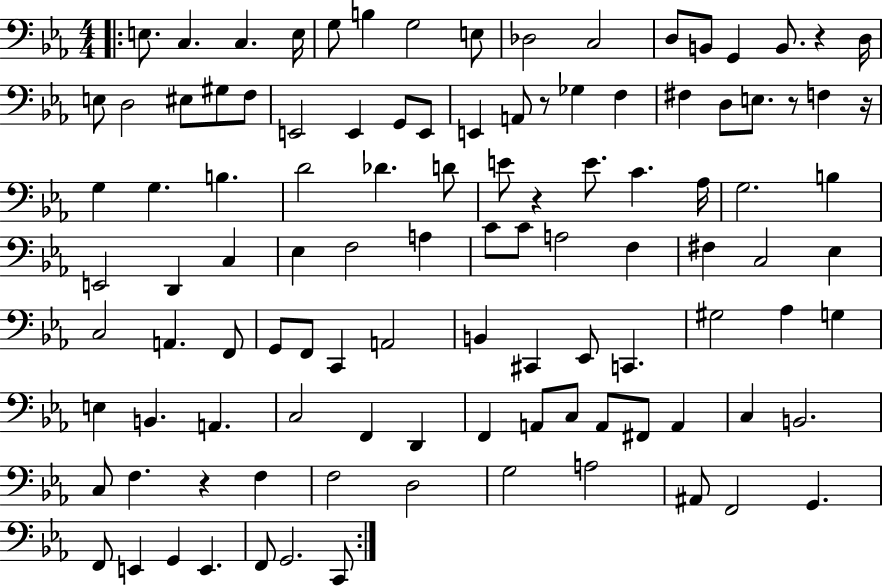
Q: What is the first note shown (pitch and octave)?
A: E3